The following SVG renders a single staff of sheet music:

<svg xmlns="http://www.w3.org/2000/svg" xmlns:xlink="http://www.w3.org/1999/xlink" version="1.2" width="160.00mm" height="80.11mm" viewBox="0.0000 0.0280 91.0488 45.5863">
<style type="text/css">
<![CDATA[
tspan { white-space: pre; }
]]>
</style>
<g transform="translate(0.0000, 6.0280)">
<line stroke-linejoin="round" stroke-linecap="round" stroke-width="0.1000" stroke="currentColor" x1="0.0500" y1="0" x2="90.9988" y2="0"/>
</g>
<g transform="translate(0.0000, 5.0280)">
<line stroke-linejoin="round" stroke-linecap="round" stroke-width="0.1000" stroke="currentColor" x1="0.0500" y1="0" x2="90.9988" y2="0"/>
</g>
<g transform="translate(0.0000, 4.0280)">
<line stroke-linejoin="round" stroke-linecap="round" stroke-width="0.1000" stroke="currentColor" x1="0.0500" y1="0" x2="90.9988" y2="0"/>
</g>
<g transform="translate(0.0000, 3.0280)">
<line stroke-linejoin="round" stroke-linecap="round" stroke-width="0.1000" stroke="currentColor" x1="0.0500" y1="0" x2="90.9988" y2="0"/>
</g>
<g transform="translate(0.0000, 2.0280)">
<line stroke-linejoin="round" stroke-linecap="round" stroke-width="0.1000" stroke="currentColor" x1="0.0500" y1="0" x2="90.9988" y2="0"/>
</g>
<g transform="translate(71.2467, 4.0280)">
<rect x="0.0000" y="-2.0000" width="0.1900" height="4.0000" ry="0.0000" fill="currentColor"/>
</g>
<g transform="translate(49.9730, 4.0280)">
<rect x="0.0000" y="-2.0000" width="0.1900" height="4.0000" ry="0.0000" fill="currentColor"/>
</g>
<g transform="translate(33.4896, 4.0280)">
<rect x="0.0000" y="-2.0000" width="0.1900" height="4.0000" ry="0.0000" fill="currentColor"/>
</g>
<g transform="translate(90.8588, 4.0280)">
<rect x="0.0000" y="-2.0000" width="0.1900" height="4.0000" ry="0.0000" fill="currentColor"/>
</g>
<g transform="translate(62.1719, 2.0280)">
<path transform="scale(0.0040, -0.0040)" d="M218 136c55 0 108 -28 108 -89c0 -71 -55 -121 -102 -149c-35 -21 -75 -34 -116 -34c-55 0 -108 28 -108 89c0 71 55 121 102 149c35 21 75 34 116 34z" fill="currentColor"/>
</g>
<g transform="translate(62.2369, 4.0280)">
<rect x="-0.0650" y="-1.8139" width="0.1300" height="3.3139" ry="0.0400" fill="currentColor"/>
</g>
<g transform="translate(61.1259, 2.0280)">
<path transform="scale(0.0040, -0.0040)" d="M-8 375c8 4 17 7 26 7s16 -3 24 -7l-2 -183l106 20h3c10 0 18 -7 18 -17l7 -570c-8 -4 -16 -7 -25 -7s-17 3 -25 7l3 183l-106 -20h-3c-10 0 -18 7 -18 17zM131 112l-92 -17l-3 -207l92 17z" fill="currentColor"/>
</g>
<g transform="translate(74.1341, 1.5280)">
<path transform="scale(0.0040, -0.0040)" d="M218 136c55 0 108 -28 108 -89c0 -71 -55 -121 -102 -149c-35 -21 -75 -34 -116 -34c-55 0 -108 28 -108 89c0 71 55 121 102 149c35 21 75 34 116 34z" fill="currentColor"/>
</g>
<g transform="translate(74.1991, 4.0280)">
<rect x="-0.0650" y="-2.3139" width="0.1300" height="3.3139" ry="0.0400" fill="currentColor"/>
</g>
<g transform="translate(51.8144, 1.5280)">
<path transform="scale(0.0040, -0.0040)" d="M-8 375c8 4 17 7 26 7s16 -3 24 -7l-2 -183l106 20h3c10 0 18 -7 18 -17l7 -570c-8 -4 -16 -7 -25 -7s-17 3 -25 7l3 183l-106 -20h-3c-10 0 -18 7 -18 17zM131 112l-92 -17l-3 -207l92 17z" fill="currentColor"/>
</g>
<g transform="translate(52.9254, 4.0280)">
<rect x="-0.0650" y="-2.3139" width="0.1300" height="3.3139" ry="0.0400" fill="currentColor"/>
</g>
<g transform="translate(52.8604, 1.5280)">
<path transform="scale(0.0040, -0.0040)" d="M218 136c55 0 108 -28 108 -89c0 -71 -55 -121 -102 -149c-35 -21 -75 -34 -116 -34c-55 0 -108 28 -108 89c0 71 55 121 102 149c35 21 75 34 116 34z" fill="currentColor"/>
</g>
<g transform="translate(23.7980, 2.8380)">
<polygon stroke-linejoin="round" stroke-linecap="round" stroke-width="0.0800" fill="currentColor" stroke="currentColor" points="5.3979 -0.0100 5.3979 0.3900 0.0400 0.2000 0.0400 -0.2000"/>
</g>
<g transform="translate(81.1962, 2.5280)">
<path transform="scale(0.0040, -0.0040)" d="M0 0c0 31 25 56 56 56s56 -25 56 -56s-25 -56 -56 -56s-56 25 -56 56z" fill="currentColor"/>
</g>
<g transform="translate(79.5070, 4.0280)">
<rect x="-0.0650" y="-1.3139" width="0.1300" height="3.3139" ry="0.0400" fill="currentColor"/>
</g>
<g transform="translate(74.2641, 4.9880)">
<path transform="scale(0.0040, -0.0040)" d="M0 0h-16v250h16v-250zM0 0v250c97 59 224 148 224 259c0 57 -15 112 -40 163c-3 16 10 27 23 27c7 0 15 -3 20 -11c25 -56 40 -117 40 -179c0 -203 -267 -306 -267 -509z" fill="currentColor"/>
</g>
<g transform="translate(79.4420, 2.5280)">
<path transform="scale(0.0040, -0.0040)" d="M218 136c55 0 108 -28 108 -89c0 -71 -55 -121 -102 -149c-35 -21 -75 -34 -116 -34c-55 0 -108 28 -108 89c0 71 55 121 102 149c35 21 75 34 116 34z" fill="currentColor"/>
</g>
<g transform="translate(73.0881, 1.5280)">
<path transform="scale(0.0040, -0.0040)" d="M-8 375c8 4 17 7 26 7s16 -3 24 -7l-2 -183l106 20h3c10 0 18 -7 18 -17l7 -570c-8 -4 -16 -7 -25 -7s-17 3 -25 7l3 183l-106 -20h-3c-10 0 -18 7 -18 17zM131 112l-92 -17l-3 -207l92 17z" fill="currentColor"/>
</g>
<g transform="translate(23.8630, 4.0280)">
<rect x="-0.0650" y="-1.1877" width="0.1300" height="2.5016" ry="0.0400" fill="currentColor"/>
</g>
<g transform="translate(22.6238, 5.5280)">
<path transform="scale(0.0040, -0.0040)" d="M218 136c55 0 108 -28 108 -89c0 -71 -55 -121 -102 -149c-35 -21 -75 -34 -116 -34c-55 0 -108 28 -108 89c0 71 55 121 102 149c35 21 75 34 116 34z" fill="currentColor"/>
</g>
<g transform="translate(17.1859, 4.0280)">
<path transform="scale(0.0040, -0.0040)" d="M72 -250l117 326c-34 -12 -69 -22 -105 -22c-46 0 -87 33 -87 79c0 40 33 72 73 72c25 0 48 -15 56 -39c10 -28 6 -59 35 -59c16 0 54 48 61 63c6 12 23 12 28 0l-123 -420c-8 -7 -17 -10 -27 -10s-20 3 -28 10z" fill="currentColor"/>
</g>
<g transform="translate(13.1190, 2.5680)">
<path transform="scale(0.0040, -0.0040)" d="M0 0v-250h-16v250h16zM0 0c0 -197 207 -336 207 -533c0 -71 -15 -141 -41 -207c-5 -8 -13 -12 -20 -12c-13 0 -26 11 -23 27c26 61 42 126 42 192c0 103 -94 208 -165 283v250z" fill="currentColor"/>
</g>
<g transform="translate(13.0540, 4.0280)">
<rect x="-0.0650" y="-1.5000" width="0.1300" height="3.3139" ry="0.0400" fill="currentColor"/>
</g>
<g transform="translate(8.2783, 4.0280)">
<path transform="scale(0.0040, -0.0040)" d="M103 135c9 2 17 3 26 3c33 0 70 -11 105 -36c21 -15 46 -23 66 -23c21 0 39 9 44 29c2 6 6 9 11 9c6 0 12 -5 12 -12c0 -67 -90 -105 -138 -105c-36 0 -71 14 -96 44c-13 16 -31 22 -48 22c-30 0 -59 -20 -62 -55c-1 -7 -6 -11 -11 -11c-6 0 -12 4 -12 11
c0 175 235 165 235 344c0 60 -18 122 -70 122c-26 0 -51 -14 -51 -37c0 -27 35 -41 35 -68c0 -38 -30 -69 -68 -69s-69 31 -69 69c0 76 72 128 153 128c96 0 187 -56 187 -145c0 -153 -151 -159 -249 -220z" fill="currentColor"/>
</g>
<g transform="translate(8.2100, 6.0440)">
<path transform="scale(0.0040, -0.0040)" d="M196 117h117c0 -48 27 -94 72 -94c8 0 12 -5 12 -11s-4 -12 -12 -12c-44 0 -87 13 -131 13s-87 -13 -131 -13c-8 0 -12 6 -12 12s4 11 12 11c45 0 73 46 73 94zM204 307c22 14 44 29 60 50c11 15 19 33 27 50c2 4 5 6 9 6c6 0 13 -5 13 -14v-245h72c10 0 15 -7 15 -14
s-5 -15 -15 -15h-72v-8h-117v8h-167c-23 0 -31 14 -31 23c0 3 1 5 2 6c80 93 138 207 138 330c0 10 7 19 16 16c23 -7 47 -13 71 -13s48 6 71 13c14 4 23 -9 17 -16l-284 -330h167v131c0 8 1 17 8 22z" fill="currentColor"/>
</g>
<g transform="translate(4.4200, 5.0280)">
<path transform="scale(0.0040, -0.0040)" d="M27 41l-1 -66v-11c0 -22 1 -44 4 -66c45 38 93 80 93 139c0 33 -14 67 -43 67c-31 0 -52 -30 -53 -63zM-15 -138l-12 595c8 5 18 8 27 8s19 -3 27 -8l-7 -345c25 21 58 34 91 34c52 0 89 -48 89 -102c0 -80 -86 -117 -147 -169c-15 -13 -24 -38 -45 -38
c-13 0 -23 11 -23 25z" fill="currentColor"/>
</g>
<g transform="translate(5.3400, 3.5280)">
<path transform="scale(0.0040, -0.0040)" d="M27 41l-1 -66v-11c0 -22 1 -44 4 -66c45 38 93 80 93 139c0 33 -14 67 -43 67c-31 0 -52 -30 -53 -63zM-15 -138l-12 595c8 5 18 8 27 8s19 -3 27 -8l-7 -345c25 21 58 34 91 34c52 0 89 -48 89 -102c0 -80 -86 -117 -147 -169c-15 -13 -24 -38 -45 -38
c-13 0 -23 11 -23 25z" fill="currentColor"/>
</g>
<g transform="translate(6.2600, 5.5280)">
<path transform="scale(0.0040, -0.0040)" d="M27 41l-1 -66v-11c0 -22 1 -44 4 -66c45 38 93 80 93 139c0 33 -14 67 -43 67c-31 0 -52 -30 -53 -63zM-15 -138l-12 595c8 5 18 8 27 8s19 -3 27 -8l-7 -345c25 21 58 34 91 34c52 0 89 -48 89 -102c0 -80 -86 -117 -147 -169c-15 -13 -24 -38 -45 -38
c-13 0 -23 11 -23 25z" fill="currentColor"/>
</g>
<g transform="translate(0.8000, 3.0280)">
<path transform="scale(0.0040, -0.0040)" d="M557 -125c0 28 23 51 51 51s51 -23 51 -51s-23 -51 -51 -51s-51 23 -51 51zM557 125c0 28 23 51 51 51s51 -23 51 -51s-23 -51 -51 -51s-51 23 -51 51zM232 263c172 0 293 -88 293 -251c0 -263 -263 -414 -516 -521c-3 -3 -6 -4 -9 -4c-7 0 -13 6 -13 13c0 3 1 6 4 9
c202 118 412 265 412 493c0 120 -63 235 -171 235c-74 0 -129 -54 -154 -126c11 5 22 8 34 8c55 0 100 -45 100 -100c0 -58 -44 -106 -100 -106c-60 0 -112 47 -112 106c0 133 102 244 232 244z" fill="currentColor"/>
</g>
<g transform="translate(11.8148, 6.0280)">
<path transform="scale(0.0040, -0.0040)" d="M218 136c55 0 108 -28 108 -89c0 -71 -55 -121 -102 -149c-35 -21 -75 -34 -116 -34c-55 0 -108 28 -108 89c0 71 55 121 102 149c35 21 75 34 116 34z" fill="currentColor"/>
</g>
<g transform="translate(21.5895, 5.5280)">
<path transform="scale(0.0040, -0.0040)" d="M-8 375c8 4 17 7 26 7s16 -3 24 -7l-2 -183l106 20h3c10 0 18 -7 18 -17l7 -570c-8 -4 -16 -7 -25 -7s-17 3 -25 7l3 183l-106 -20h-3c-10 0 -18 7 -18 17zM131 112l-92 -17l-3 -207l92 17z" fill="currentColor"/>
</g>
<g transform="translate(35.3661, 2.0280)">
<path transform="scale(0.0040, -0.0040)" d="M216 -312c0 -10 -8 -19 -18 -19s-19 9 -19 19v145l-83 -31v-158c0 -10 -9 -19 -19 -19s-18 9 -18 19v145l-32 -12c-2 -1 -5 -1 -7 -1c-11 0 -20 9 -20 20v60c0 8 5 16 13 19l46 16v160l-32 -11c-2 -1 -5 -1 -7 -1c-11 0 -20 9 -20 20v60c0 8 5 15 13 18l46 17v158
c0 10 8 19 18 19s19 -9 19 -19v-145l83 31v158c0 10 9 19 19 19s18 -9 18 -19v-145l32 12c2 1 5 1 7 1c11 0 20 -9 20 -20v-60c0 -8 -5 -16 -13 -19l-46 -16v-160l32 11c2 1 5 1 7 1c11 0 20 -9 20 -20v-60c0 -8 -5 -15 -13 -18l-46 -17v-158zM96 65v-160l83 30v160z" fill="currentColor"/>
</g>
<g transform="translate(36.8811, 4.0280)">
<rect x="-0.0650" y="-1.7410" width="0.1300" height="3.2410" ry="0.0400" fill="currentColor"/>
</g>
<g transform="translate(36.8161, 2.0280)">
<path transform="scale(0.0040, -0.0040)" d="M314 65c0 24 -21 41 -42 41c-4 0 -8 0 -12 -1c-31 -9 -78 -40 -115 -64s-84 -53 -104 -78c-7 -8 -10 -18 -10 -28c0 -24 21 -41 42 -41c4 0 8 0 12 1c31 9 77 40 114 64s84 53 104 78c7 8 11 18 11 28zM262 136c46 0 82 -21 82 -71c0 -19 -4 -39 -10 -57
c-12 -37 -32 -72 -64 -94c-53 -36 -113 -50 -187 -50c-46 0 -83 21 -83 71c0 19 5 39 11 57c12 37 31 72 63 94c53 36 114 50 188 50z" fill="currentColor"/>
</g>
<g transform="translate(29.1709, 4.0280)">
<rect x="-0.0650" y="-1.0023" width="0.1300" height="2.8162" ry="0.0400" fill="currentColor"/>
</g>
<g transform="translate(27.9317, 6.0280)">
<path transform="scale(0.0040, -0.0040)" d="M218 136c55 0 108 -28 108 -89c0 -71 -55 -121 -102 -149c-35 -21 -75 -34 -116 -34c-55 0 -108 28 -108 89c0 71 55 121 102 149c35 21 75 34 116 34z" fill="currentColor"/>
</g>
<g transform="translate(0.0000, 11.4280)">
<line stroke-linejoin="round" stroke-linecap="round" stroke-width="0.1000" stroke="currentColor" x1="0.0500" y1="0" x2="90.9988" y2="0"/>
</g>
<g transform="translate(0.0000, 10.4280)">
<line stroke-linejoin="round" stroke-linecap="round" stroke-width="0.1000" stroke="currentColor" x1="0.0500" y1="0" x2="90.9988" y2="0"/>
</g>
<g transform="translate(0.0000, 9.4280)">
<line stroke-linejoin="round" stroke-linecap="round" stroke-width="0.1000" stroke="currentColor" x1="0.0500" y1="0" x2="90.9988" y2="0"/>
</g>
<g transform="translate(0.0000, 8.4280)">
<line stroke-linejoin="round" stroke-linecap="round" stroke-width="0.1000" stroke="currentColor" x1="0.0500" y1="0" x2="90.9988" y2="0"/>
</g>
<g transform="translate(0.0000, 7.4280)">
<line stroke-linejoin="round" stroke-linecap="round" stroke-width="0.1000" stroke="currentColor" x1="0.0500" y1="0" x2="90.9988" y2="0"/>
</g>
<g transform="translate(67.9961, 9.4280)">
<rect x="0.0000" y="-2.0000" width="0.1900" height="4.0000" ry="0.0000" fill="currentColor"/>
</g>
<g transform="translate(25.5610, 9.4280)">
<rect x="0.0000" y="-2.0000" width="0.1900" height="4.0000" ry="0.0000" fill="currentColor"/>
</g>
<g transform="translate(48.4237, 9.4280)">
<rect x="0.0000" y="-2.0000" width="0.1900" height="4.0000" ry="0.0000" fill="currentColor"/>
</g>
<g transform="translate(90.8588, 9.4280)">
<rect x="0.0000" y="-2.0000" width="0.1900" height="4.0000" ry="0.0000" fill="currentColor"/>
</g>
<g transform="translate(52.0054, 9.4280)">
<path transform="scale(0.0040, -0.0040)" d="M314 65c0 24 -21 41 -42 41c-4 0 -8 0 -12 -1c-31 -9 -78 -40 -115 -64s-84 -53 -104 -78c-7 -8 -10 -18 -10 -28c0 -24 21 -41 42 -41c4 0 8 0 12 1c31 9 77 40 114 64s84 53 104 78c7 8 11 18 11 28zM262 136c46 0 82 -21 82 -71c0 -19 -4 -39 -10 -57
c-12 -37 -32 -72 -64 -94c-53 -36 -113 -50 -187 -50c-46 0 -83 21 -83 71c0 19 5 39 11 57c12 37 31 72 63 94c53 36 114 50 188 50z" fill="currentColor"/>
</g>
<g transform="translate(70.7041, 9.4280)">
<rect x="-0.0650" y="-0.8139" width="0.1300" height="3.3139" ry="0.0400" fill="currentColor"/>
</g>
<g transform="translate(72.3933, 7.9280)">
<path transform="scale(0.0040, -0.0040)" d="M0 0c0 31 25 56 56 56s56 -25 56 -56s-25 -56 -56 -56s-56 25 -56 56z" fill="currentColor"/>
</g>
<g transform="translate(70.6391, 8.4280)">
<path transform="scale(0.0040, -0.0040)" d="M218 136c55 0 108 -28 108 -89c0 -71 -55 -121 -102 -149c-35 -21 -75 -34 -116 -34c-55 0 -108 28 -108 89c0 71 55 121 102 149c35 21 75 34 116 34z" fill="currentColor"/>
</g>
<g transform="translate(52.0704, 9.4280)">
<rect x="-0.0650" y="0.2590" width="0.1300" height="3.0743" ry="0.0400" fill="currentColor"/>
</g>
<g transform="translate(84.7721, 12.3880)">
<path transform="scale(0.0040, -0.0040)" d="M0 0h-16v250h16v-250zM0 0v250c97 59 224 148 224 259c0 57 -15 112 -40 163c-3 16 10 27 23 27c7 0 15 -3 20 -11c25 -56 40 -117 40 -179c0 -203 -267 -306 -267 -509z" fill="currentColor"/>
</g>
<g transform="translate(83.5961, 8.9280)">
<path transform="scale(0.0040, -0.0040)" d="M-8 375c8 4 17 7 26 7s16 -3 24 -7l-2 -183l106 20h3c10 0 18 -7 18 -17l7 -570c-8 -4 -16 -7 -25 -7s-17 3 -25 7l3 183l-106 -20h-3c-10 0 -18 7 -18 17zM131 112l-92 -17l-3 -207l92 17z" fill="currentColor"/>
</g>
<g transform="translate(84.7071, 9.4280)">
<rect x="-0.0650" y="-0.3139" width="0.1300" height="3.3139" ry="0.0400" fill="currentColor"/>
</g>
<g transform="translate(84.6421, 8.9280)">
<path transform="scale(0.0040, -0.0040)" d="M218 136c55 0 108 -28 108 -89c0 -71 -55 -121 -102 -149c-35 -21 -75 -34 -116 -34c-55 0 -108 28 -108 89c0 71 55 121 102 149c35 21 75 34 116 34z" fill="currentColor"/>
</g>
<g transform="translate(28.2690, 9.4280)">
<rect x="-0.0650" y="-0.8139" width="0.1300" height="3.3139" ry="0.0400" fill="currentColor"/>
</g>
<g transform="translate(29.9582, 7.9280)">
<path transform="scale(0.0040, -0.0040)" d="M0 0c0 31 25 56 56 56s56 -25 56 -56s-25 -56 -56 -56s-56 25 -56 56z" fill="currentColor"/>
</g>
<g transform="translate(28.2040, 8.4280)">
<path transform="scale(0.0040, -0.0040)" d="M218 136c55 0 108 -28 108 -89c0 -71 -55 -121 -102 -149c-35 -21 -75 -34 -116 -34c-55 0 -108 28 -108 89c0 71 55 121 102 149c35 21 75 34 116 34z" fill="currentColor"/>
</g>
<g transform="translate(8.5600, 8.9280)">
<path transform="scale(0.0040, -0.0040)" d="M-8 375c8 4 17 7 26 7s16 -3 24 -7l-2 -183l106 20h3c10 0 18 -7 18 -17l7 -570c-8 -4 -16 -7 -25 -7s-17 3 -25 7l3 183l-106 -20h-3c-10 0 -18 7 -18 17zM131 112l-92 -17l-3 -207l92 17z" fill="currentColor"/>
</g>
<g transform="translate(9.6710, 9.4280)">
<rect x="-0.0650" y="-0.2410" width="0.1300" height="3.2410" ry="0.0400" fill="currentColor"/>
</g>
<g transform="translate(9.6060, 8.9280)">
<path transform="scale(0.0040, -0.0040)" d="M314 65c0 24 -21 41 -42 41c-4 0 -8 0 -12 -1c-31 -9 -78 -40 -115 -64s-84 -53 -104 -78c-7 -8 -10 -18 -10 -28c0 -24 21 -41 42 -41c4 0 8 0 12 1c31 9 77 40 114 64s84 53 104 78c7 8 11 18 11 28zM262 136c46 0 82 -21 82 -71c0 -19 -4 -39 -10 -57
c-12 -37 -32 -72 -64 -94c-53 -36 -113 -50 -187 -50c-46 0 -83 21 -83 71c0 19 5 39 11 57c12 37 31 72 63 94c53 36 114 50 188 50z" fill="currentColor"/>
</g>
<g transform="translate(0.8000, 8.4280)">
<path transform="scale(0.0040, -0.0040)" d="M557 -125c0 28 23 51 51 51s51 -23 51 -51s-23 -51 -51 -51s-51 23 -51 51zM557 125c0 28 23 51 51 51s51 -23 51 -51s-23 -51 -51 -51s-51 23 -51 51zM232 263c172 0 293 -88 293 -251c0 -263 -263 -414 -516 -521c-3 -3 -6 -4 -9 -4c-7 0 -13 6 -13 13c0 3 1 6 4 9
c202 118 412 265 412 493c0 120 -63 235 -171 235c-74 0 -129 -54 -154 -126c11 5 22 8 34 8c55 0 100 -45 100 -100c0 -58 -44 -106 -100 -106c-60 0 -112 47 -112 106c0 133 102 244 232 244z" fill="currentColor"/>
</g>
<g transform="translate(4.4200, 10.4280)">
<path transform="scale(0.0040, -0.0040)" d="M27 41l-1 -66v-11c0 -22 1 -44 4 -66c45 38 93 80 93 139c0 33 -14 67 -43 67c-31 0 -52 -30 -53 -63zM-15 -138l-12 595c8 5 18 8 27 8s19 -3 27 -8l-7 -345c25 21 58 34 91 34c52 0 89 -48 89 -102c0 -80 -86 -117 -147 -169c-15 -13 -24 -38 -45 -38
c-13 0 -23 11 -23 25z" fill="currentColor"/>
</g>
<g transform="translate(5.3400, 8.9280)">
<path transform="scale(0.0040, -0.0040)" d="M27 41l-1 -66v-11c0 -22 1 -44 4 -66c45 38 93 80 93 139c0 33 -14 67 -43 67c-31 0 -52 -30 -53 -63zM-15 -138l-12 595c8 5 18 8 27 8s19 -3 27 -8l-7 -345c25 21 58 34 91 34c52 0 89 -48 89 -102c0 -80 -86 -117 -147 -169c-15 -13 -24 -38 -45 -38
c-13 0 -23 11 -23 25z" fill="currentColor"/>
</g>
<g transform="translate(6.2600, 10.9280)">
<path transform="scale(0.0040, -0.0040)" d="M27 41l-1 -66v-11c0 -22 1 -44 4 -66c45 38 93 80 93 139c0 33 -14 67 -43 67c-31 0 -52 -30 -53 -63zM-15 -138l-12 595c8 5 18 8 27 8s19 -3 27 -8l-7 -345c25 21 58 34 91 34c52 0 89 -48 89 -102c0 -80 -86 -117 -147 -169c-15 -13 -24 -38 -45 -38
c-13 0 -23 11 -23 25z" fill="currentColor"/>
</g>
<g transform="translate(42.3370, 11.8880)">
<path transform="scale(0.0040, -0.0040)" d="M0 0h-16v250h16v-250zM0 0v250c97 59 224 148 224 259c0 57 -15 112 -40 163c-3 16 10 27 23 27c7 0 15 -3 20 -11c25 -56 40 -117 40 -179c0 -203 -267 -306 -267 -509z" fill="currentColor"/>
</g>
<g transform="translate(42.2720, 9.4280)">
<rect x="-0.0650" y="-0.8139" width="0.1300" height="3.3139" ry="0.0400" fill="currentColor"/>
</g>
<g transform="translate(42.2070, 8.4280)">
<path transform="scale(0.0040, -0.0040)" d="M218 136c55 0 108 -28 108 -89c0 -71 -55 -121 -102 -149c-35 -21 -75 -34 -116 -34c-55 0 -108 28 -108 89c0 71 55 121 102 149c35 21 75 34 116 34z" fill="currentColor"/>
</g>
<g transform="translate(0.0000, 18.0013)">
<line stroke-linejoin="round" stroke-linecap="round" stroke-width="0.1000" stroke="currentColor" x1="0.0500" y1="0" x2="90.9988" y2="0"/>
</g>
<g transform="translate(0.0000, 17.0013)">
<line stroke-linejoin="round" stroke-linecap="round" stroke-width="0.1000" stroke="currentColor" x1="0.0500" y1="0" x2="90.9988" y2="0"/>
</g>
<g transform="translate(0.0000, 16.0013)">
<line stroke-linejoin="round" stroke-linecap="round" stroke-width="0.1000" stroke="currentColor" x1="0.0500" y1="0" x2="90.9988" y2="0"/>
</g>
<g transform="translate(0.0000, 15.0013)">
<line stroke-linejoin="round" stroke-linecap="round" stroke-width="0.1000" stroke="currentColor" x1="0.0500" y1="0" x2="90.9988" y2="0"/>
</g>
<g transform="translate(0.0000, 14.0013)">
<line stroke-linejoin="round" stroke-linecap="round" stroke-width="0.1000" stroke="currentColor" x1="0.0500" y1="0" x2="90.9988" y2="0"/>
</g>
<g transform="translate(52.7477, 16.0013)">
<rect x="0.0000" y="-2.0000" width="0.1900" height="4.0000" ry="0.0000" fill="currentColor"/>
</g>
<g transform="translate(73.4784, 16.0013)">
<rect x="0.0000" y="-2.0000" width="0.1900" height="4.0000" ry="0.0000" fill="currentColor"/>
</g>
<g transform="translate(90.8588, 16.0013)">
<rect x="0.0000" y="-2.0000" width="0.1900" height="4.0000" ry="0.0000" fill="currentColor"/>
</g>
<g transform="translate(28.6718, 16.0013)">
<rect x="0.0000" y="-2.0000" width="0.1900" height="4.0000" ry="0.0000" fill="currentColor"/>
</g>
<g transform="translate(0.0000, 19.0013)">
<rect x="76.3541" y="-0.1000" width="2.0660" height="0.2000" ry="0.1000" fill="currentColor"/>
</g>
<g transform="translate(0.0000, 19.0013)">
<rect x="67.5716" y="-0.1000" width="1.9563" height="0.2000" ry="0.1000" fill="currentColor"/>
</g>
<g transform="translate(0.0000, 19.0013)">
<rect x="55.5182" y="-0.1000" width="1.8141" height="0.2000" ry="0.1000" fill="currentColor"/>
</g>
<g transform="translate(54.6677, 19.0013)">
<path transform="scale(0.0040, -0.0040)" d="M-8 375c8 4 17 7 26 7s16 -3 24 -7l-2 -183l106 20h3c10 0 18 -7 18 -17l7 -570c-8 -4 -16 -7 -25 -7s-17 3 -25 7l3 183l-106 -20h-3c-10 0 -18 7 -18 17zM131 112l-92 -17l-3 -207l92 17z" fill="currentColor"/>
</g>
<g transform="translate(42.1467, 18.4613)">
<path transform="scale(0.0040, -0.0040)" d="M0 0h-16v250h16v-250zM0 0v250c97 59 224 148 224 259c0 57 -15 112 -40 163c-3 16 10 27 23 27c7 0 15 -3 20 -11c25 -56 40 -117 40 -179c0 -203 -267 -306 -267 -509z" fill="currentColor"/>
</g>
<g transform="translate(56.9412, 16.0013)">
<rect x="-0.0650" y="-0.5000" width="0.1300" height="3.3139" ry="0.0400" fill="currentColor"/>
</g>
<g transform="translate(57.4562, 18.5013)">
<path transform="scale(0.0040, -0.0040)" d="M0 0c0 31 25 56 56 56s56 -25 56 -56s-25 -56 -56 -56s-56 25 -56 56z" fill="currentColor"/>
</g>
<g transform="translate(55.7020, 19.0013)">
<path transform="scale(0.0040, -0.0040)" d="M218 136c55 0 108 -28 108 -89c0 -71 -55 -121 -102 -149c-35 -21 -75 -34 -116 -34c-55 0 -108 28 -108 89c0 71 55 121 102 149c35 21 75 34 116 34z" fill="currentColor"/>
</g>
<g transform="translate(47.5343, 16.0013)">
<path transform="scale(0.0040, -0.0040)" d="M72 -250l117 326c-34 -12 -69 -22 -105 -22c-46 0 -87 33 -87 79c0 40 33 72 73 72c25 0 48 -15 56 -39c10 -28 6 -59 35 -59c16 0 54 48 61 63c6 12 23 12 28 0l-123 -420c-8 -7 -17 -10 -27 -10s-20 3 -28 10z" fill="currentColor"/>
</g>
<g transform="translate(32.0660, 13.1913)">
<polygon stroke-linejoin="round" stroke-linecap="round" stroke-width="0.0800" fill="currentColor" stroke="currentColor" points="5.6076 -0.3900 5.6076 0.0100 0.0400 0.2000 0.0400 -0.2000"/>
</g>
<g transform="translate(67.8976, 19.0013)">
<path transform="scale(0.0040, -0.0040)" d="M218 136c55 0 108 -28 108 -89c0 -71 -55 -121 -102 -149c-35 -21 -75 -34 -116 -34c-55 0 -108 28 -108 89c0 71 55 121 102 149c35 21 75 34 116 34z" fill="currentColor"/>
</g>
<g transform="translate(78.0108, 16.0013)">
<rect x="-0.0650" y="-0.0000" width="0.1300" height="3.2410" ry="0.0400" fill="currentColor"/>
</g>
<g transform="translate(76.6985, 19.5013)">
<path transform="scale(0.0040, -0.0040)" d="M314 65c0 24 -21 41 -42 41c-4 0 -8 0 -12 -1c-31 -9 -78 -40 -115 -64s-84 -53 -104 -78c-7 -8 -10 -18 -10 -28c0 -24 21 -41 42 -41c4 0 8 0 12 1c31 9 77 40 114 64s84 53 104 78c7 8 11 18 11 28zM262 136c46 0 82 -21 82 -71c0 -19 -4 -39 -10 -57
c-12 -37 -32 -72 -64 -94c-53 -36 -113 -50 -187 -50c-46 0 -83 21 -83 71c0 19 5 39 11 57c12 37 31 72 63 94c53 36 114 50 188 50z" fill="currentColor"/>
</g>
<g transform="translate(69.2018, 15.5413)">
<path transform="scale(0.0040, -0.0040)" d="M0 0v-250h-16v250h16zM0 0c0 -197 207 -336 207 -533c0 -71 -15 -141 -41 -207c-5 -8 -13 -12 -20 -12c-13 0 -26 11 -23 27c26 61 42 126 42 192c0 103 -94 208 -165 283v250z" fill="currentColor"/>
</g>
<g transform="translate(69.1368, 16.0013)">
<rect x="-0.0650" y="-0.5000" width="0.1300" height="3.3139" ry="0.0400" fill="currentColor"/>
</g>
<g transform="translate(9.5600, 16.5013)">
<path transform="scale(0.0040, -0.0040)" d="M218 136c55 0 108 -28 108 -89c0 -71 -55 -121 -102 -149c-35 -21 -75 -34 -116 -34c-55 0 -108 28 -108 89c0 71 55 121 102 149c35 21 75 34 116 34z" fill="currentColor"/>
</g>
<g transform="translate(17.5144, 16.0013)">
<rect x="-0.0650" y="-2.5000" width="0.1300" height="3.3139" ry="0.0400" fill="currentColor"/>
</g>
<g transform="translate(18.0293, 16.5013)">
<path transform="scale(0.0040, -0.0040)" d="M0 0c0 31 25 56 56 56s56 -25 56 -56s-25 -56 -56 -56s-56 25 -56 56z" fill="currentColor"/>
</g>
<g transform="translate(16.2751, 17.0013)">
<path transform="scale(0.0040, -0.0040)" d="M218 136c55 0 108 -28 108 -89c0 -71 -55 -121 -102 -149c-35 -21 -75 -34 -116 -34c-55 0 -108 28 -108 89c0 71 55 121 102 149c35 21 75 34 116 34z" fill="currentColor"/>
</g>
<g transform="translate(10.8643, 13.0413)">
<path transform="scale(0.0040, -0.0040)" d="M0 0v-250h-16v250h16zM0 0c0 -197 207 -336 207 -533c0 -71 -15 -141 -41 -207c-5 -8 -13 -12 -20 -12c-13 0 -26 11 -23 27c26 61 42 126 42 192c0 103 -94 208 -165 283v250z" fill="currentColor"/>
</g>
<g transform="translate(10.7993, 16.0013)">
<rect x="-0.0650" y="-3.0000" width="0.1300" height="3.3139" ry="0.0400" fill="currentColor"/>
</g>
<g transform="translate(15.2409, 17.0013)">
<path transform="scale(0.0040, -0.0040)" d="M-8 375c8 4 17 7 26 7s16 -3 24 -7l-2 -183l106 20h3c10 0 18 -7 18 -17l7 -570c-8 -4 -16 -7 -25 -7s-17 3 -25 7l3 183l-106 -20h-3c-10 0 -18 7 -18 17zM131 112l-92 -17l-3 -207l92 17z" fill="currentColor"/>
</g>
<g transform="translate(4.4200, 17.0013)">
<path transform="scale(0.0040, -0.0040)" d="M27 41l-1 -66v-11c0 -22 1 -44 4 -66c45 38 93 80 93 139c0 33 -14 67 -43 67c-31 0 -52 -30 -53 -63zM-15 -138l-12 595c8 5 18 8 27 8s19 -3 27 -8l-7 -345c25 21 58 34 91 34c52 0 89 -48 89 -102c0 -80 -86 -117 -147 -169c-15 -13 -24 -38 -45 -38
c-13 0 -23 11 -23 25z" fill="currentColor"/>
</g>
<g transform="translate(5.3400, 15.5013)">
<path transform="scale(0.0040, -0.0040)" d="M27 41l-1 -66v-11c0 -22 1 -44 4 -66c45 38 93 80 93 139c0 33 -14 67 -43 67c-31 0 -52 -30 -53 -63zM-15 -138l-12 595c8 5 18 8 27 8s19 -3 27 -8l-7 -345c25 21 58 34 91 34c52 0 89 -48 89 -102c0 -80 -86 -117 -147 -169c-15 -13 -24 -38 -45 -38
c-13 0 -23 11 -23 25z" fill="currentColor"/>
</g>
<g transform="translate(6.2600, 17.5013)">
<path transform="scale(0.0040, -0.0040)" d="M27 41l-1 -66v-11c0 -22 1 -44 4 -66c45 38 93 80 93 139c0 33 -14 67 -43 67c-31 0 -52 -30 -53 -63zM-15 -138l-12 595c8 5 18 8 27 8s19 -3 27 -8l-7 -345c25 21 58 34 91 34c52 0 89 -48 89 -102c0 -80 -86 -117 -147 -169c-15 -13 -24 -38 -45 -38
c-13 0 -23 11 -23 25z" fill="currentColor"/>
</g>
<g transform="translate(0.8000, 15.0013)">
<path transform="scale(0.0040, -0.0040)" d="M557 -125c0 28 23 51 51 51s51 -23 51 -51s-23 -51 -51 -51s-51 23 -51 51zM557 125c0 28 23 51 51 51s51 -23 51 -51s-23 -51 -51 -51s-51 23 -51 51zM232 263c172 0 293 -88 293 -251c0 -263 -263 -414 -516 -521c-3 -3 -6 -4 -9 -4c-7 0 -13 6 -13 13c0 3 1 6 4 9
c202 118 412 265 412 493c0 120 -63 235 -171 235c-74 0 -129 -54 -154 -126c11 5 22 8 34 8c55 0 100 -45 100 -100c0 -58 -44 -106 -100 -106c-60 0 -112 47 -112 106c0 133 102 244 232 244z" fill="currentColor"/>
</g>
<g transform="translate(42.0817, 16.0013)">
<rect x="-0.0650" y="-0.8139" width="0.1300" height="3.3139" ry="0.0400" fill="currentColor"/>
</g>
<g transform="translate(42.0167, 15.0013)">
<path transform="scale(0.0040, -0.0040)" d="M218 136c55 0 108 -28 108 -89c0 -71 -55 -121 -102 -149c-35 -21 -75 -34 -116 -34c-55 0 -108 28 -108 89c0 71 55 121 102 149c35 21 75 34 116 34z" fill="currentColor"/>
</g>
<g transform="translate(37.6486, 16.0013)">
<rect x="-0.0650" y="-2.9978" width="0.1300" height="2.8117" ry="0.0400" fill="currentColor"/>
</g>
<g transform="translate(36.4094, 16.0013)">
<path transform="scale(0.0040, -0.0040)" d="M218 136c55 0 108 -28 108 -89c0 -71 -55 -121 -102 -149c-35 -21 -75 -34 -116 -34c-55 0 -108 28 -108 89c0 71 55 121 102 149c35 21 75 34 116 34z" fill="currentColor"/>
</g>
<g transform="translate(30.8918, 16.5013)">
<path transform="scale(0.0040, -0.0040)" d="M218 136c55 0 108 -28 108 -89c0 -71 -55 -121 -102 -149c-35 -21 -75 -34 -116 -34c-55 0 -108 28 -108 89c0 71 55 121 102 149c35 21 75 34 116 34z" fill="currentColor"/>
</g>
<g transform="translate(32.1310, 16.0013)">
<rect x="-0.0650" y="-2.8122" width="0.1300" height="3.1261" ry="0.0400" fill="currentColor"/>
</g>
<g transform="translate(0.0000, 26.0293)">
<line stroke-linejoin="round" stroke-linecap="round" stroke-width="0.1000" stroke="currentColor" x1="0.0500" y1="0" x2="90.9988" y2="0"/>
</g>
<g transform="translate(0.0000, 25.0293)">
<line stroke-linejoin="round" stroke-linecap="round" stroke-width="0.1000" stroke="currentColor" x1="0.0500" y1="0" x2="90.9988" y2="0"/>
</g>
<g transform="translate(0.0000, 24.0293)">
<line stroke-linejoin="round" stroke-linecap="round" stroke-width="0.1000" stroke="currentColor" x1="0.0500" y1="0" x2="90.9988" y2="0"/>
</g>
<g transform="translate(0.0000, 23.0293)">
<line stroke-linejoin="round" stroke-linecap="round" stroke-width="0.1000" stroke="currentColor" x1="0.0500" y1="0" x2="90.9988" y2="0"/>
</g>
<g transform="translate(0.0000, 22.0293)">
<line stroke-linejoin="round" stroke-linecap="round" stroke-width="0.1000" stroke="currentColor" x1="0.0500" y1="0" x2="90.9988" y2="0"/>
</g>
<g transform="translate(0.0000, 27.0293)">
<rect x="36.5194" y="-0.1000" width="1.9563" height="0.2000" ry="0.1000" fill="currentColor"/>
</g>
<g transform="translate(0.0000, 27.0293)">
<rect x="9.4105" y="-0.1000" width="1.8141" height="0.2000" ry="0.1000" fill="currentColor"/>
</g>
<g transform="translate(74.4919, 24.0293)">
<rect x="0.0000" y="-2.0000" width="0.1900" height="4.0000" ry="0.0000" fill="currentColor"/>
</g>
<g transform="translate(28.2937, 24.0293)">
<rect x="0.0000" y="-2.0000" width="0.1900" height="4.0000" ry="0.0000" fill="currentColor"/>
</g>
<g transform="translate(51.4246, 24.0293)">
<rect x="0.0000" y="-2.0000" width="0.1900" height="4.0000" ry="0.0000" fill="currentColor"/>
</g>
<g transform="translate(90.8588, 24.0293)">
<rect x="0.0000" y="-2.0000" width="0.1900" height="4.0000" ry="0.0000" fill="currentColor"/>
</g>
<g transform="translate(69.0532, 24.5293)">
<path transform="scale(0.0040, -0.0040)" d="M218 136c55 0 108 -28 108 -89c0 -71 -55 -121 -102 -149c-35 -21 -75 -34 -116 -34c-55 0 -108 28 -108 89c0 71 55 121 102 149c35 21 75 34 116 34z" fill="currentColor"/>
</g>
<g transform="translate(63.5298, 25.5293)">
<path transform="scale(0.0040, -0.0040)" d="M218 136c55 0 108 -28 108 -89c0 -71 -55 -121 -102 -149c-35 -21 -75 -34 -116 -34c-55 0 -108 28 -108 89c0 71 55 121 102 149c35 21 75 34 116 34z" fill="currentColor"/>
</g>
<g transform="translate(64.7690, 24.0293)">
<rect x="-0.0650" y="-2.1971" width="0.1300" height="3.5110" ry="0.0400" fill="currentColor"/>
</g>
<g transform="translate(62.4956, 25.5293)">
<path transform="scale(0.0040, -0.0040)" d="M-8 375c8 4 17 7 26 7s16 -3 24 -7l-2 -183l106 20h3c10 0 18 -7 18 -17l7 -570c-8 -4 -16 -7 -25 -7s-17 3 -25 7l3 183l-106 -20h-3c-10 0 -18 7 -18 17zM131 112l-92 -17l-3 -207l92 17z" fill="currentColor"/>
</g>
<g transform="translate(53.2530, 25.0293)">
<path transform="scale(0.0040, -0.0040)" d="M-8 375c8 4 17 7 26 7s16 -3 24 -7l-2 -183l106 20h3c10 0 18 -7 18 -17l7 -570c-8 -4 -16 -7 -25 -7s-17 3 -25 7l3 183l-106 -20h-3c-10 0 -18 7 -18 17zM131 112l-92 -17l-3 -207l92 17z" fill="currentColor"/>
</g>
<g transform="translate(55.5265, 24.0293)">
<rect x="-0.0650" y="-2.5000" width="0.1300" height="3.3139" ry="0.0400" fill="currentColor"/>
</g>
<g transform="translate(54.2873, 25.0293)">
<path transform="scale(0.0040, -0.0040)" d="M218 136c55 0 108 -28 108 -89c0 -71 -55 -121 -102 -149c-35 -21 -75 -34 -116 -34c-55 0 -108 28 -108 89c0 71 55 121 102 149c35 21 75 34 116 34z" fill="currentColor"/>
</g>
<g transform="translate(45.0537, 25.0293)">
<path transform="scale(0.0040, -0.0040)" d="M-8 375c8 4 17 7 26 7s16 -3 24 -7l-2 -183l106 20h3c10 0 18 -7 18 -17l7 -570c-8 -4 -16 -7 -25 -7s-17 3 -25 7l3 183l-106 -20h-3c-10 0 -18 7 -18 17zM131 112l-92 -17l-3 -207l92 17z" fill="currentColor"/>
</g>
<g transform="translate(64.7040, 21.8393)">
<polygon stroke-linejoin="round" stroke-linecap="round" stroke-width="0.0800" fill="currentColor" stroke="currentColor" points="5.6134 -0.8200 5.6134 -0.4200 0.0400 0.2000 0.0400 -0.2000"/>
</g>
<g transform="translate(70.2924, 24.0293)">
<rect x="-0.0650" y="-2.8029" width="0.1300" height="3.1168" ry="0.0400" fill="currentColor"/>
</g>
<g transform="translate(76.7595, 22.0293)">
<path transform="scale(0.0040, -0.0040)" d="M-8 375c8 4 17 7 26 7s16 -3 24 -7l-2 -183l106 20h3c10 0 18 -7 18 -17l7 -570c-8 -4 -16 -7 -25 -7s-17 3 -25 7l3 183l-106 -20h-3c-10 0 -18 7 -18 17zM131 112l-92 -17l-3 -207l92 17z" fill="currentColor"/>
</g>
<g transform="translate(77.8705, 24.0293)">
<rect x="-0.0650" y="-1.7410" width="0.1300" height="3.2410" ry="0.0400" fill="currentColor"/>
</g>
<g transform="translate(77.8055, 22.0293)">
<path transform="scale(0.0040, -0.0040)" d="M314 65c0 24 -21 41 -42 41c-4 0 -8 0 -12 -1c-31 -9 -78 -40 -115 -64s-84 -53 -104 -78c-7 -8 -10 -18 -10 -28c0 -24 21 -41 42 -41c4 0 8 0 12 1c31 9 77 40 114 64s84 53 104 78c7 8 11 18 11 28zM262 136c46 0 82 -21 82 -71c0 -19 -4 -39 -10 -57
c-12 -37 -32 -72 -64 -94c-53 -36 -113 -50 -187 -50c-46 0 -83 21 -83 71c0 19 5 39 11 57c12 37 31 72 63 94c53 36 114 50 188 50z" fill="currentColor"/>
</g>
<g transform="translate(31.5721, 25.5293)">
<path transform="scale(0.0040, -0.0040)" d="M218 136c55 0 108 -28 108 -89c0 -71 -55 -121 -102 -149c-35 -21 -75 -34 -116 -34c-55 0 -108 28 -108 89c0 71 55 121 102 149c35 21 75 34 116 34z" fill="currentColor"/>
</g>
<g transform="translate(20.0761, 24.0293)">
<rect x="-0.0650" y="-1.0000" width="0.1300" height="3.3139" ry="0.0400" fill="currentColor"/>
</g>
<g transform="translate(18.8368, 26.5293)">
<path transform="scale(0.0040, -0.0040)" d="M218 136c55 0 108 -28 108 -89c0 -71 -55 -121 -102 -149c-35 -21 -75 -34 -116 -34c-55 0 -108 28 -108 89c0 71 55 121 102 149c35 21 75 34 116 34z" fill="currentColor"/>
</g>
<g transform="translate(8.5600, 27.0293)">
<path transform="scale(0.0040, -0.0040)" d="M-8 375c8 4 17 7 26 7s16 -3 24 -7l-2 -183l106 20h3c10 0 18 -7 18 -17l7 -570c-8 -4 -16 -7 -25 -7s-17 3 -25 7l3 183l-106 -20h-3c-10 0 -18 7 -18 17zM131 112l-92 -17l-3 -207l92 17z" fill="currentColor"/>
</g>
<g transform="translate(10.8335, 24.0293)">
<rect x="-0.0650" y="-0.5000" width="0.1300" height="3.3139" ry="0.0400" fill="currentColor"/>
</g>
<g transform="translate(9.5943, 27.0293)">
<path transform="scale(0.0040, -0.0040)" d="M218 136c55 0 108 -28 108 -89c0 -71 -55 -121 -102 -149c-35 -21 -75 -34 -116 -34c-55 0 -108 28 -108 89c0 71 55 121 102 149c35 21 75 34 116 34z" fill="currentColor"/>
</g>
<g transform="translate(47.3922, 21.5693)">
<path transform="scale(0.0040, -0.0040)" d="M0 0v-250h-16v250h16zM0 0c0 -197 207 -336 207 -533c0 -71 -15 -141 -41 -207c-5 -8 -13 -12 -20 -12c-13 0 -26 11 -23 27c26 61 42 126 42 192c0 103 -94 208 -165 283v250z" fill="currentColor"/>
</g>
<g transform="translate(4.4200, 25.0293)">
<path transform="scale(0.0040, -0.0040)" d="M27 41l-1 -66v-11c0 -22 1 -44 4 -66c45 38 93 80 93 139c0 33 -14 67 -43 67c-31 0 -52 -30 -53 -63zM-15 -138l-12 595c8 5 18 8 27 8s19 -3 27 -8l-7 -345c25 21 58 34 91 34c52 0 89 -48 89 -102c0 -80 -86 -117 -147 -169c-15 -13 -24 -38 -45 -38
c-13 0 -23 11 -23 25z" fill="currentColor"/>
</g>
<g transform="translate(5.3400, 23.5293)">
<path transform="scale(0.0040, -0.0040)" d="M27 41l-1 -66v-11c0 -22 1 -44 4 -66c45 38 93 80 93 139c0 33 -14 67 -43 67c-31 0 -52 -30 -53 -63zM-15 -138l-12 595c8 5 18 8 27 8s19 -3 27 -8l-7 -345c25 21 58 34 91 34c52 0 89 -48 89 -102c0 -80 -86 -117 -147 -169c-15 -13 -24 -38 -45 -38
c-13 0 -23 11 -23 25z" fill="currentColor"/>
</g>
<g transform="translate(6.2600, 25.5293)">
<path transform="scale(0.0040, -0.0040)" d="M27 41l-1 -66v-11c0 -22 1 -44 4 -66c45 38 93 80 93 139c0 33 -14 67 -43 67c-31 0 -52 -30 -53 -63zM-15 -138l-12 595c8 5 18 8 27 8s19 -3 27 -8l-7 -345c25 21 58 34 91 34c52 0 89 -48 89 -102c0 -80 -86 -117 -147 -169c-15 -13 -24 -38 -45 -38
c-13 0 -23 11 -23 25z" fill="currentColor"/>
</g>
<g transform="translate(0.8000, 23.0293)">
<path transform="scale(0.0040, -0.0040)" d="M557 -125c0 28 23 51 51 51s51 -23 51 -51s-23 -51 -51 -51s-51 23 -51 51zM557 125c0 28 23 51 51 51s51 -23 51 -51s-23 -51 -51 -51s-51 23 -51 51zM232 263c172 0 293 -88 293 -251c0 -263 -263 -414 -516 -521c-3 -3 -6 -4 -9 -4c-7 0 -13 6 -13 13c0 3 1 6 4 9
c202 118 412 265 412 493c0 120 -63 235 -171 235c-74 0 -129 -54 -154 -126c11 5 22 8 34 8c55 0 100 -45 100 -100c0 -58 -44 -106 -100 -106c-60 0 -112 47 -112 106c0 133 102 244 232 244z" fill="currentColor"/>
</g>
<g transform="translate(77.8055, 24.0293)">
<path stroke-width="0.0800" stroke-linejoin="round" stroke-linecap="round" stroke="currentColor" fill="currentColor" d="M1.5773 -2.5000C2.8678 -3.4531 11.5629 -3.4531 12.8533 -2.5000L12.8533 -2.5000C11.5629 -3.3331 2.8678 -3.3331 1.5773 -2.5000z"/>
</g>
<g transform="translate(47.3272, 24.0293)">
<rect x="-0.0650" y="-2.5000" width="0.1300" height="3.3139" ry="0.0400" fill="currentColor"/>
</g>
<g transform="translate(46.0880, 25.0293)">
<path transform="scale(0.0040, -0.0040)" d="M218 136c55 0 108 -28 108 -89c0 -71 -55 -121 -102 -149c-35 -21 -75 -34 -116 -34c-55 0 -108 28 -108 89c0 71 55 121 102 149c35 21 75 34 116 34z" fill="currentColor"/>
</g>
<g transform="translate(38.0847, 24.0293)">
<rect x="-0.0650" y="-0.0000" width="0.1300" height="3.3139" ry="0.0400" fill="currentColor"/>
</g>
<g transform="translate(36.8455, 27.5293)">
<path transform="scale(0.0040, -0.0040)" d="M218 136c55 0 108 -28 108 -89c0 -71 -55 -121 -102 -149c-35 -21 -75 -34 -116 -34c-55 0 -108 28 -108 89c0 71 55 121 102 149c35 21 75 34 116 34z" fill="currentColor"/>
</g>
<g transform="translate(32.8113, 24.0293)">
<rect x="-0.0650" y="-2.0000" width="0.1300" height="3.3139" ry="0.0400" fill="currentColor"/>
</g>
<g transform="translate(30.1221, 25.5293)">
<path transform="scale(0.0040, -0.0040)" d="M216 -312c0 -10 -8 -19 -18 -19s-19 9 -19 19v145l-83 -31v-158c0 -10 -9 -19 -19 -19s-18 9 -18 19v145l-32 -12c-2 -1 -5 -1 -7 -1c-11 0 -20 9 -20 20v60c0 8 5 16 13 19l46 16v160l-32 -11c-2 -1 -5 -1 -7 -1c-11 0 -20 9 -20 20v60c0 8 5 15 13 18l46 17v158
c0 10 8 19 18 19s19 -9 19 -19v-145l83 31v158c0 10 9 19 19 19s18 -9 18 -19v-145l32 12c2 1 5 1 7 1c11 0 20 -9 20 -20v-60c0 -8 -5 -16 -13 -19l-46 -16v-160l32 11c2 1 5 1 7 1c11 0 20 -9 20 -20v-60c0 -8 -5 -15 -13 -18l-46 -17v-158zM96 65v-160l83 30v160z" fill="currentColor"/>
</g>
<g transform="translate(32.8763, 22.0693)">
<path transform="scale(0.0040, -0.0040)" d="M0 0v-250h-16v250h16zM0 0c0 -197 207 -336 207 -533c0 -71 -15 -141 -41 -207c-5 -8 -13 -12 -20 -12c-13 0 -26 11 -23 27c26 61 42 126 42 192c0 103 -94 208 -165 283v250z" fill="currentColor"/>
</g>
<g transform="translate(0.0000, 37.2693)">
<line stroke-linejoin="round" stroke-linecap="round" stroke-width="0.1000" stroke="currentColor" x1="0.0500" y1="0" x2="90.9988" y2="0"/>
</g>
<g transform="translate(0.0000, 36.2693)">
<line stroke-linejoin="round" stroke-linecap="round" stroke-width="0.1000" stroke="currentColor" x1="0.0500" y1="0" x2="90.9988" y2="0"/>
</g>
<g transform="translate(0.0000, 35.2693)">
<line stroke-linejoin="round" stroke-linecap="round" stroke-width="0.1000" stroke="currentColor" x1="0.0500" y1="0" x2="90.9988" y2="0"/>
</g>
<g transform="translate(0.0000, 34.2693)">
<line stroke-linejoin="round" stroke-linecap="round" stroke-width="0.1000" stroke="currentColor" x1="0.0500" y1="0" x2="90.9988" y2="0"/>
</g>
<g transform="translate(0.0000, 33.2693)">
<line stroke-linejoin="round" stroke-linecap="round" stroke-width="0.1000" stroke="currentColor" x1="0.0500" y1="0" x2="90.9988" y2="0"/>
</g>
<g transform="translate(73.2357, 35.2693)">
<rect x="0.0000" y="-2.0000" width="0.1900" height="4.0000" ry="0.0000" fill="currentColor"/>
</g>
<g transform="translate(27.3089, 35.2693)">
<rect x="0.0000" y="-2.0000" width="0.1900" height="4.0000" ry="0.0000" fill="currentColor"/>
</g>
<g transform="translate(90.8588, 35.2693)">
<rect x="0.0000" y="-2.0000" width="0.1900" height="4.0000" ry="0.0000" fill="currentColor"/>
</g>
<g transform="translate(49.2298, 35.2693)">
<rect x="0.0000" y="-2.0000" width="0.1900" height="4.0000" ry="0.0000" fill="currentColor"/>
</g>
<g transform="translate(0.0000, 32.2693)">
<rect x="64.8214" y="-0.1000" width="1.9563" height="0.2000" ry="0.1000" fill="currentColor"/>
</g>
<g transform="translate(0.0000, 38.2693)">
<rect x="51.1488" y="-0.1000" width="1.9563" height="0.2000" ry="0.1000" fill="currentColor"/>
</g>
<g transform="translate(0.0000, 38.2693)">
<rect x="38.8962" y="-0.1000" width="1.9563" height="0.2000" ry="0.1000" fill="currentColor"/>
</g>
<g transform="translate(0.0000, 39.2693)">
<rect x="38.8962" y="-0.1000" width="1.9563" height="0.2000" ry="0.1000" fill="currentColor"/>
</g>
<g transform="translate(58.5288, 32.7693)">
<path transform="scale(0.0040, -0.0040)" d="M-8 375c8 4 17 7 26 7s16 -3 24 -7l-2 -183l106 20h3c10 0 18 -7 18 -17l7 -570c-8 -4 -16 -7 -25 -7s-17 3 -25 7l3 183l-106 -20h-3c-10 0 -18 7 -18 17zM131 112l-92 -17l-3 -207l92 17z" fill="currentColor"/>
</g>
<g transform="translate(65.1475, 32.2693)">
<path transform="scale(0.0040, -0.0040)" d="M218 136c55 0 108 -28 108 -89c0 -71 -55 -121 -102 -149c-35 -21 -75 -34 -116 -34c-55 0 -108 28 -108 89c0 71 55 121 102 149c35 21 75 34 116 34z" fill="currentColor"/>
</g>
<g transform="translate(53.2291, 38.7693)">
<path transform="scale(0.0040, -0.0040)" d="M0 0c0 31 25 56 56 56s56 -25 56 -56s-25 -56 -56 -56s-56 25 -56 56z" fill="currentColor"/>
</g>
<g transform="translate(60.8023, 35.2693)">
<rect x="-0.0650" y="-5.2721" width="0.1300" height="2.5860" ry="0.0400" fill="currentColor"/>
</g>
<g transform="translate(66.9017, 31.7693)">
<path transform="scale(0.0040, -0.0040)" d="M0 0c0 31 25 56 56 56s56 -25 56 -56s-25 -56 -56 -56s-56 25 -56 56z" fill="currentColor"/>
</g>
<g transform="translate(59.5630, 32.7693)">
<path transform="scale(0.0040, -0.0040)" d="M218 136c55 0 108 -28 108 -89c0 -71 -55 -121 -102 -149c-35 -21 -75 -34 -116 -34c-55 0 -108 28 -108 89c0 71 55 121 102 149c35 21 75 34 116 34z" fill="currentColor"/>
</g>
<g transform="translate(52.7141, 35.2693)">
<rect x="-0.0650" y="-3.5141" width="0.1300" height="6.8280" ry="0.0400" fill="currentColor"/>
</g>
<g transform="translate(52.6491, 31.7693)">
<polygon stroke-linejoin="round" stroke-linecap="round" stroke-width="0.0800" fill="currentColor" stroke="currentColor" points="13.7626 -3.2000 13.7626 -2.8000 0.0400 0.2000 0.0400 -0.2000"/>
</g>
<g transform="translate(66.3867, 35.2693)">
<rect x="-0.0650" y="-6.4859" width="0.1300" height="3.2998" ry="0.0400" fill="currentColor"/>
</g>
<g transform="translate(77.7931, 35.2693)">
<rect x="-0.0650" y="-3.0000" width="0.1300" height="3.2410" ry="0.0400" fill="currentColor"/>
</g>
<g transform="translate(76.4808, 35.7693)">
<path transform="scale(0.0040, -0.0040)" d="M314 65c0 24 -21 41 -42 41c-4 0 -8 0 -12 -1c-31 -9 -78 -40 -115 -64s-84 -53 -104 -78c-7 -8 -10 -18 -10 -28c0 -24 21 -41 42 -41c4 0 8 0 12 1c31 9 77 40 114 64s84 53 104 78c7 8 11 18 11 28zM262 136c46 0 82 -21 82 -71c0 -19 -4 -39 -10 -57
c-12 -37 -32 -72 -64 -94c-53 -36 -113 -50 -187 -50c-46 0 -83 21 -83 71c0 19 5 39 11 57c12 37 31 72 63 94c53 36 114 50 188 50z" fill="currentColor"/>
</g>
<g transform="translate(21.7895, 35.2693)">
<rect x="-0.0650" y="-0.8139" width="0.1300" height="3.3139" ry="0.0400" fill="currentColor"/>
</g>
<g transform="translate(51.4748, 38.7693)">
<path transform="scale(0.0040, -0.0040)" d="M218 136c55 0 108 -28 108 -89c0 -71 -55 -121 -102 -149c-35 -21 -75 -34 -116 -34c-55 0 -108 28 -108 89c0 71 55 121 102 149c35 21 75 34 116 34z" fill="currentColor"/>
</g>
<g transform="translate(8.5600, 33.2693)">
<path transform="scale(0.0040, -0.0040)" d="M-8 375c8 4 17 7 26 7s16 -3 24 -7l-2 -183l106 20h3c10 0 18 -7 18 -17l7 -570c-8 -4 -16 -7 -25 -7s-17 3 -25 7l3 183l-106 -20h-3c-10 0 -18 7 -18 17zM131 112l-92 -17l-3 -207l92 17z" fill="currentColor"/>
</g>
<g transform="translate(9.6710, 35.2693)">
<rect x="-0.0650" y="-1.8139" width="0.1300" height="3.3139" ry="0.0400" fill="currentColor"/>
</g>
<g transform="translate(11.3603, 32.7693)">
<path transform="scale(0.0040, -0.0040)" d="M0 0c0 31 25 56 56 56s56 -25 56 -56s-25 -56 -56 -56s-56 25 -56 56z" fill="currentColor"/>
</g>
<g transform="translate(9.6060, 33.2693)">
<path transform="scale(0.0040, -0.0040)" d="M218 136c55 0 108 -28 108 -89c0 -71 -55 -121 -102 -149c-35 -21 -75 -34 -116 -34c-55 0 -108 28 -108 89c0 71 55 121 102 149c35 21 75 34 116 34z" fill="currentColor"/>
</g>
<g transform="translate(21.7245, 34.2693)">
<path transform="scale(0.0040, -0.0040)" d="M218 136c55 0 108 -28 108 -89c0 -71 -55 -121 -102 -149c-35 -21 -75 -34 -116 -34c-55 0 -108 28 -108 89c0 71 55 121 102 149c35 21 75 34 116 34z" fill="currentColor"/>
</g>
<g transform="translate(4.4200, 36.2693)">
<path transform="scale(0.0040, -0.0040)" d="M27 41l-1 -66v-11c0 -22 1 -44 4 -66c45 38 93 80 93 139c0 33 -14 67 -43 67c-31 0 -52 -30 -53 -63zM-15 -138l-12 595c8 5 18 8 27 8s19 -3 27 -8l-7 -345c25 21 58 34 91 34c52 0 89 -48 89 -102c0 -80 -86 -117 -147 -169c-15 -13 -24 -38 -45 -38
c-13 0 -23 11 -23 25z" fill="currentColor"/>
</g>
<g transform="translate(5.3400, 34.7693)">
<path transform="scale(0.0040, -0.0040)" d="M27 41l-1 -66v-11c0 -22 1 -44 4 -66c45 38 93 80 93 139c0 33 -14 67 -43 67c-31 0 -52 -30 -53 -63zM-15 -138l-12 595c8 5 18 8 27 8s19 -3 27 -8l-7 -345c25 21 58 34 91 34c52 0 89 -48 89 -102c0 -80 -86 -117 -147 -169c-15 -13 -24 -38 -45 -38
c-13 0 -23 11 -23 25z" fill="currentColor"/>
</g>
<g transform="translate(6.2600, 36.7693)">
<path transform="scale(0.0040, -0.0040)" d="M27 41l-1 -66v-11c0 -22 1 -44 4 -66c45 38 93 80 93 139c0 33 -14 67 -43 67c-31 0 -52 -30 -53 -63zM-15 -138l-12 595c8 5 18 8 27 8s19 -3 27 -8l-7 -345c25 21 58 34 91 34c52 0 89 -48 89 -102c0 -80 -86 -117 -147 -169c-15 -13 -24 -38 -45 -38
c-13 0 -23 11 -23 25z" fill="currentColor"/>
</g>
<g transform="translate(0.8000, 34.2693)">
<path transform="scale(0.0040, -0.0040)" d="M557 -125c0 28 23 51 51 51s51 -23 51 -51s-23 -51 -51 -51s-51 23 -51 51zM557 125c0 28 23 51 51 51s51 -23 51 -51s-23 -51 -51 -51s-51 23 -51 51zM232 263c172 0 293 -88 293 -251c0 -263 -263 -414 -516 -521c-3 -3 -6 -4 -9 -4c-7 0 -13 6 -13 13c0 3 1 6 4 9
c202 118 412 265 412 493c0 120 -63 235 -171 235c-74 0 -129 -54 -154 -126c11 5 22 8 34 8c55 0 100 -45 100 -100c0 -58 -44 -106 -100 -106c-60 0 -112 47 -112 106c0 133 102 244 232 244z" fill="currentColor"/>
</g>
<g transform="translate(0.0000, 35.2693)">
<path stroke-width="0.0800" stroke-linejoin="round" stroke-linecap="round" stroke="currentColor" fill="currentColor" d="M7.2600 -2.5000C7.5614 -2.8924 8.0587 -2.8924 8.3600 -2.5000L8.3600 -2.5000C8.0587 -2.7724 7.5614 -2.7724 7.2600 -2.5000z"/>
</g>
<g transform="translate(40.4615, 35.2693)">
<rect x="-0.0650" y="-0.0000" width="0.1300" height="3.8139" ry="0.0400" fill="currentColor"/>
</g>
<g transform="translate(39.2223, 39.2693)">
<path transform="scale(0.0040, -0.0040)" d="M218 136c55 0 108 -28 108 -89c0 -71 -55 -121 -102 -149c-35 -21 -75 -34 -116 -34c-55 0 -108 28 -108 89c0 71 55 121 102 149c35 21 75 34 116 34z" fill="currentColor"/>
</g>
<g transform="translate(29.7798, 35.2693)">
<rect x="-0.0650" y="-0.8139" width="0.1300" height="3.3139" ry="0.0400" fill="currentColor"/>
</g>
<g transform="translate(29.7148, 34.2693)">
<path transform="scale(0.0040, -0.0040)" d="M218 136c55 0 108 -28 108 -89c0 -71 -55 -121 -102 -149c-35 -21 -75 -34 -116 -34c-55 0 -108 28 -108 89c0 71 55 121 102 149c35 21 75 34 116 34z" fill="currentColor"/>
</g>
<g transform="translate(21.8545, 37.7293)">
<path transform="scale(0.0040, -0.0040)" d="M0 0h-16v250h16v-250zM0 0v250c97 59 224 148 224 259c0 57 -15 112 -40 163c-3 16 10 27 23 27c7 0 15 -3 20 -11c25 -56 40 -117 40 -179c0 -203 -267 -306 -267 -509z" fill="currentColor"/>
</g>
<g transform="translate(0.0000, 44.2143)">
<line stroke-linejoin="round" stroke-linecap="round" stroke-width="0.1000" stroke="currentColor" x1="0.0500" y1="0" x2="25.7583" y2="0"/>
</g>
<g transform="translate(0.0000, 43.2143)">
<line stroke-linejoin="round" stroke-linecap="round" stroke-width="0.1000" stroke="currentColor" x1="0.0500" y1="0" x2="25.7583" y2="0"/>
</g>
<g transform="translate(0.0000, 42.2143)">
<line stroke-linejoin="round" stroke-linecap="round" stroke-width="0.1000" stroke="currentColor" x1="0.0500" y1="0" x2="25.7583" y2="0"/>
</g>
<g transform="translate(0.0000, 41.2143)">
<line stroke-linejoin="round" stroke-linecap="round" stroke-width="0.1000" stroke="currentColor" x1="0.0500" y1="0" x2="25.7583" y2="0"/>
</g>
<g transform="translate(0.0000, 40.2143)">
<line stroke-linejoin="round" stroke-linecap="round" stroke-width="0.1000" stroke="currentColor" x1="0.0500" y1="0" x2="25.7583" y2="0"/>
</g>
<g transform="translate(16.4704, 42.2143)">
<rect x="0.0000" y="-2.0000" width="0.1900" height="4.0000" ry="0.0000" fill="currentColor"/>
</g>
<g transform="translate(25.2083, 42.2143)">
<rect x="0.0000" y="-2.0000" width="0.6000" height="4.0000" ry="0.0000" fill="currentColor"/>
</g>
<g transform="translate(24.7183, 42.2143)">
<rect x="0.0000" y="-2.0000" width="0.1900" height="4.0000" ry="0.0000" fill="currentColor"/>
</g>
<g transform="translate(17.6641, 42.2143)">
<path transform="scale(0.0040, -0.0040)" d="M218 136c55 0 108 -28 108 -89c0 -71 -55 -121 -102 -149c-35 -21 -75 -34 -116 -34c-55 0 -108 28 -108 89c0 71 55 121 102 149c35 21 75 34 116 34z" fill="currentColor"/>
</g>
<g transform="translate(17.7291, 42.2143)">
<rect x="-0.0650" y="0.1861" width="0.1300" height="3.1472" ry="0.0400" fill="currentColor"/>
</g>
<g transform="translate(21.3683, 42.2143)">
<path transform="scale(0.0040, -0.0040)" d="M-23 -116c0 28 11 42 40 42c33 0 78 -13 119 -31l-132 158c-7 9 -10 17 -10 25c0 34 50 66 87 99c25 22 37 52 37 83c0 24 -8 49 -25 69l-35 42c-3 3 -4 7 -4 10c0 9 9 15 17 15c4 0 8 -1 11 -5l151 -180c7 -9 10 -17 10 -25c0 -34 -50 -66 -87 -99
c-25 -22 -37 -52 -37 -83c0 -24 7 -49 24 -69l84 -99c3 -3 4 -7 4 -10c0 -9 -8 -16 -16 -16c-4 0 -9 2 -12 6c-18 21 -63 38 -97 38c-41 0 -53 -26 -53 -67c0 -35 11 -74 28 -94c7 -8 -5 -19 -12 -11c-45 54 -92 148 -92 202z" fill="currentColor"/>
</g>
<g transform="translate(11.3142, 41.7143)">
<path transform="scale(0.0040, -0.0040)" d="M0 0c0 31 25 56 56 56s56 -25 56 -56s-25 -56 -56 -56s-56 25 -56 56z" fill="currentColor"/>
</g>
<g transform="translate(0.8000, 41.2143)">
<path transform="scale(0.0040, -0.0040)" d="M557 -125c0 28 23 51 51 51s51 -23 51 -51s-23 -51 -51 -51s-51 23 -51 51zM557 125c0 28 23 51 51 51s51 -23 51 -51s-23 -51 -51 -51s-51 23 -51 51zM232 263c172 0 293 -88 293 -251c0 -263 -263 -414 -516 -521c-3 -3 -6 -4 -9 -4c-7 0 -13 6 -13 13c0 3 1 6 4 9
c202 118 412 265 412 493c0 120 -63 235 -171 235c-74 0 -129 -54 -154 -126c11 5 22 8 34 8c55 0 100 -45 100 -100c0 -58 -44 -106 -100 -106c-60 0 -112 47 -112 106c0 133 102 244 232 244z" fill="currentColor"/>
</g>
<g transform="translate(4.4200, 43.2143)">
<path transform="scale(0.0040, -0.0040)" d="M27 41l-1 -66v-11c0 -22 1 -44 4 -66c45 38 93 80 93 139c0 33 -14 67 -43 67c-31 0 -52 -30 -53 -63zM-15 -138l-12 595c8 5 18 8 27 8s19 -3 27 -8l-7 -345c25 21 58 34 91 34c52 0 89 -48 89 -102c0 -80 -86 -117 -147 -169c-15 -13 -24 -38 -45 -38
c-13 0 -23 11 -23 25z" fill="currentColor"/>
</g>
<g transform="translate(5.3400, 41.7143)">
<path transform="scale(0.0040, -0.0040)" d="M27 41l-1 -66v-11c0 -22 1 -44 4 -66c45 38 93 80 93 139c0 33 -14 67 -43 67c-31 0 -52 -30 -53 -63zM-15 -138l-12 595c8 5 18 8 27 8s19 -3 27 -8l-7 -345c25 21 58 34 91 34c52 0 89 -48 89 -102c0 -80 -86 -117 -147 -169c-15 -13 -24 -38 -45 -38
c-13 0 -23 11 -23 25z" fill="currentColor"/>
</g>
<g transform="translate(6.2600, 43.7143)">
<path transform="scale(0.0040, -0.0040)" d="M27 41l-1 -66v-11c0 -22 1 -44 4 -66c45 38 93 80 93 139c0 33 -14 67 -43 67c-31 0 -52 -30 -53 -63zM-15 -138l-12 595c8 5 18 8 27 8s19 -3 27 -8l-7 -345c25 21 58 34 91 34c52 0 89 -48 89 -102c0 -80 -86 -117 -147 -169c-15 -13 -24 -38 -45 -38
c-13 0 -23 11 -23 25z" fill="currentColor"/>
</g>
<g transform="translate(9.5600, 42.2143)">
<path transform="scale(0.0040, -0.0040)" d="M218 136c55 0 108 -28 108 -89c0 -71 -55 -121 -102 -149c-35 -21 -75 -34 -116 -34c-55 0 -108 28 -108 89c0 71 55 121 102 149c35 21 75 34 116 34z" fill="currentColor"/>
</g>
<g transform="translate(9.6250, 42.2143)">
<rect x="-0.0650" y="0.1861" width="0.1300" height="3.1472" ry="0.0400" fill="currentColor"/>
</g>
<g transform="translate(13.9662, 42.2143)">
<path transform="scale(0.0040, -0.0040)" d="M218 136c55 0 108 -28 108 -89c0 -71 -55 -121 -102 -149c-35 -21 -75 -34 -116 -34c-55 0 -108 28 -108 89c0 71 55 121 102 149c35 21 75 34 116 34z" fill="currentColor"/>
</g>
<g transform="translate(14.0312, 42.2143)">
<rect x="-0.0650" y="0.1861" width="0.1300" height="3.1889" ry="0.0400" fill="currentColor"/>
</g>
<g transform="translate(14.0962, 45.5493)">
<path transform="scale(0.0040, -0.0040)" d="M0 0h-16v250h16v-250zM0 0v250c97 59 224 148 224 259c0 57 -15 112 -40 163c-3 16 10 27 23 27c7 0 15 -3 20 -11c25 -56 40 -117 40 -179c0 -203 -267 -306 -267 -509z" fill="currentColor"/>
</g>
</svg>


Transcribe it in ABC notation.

X:1
T:
M:2/4
L:1/8
K:Eb clef=bass
G,, z =A,, G,, | ^A,4 | =B,2 =A,2 | =B, G,3 |
=E,4 | F,3 F, | D,4 | F,3 =E, |
C, =B,,3 | C, D, F, z | =E,,3 =E,, | D,,4 |
=E,,2 F,,2 | ^A,, D,,2 =B,, | =B,,2 =A,, C, | =A,4- |
=A,3 F, | F,2 C,,2 | D,,3/2 =B, C3/2 | C,4 |
D,3 D, | D,2 z2 |]